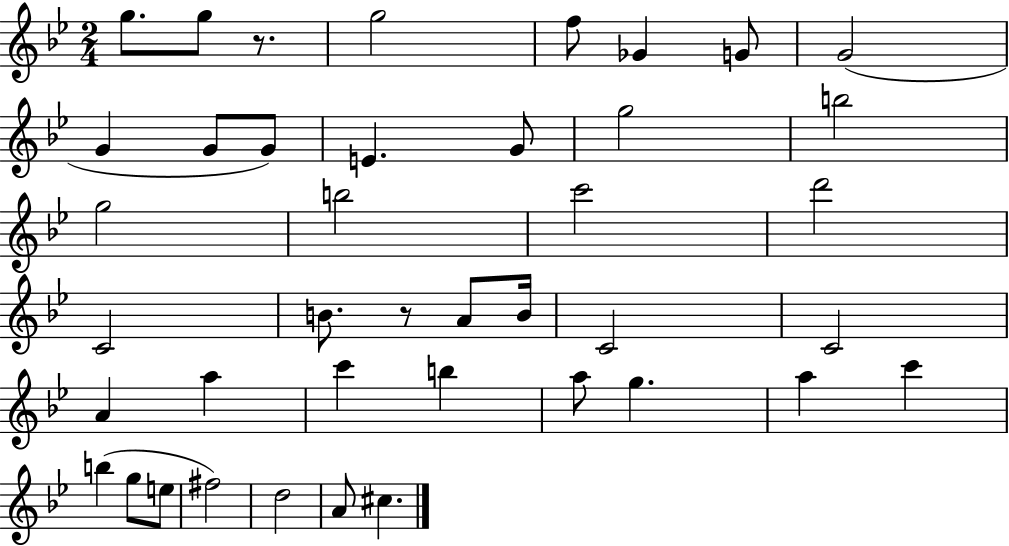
{
  \clef treble
  \numericTimeSignature
  \time 2/4
  \key bes \major
  g''8. g''8 r8. | g''2 | f''8 ges'4 g'8 | g'2( | \break g'4 g'8 g'8) | e'4. g'8 | g''2 | b''2 | \break g''2 | b''2 | c'''2 | d'''2 | \break c'2 | b'8. r8 a'8 b'16 | c'2 | c'2 | \break a'4 a''4 | c'''4 b''4 | a''8 g''4. | a''4 c'''4 | \break b''4( g''8 e''8 | fis''2) | d''2 | a'8 cis''4. | \break \bar "|."
}